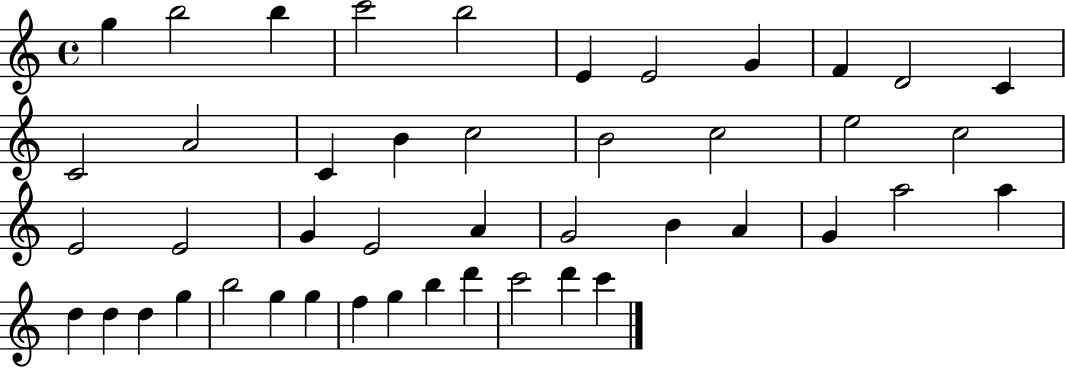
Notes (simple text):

G5/q B5/h B5/q C6/h B5/h E4/q E4/h G4/q F4/q D4/h C4/q C4/h A4/h C4/q B4/q C5/h B4/h C5/h E5/h C5/h E4/h E4/h G4/q E4/h A4/q G4/h B4/q A4/q G4/q A5/h A5/q D5/q D5/q D5/q G5/q B5/h G5/q G5/q F5/q G5/q B5/q D6/q C6/h D6/q C6/q